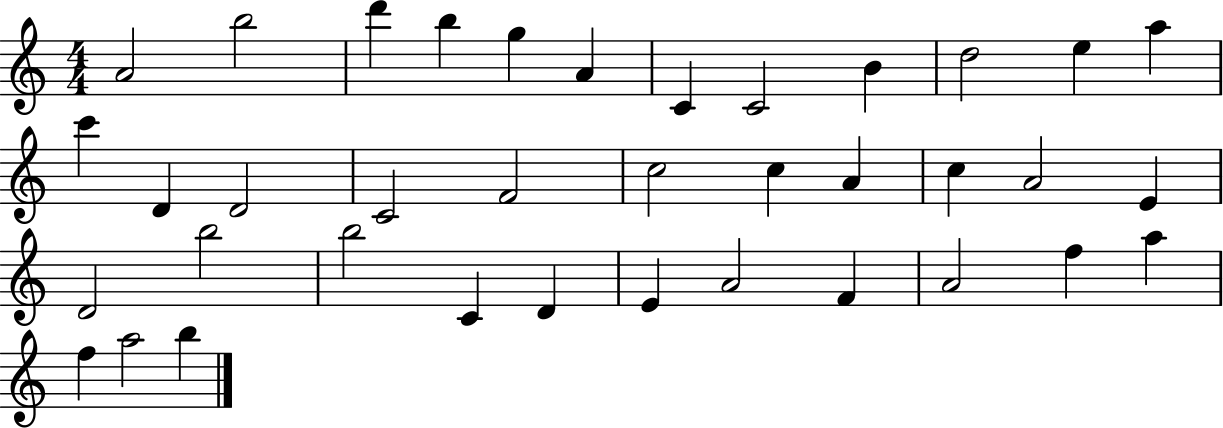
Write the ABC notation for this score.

X:1
T:
M:4/4
L:1/8
K:C
A4 b4 | d'2 b2 g2 A2 | C2 C4 B2 | d4 e2 a2 |
c'2 D2 D4 | C4 F4 | c4 c2 A2 | c2 A4 E2 |
D4 b4 | b4 C2 D2 | E2 A4 F2 | A4 f2 a2 |
f2 a4 b2 |]